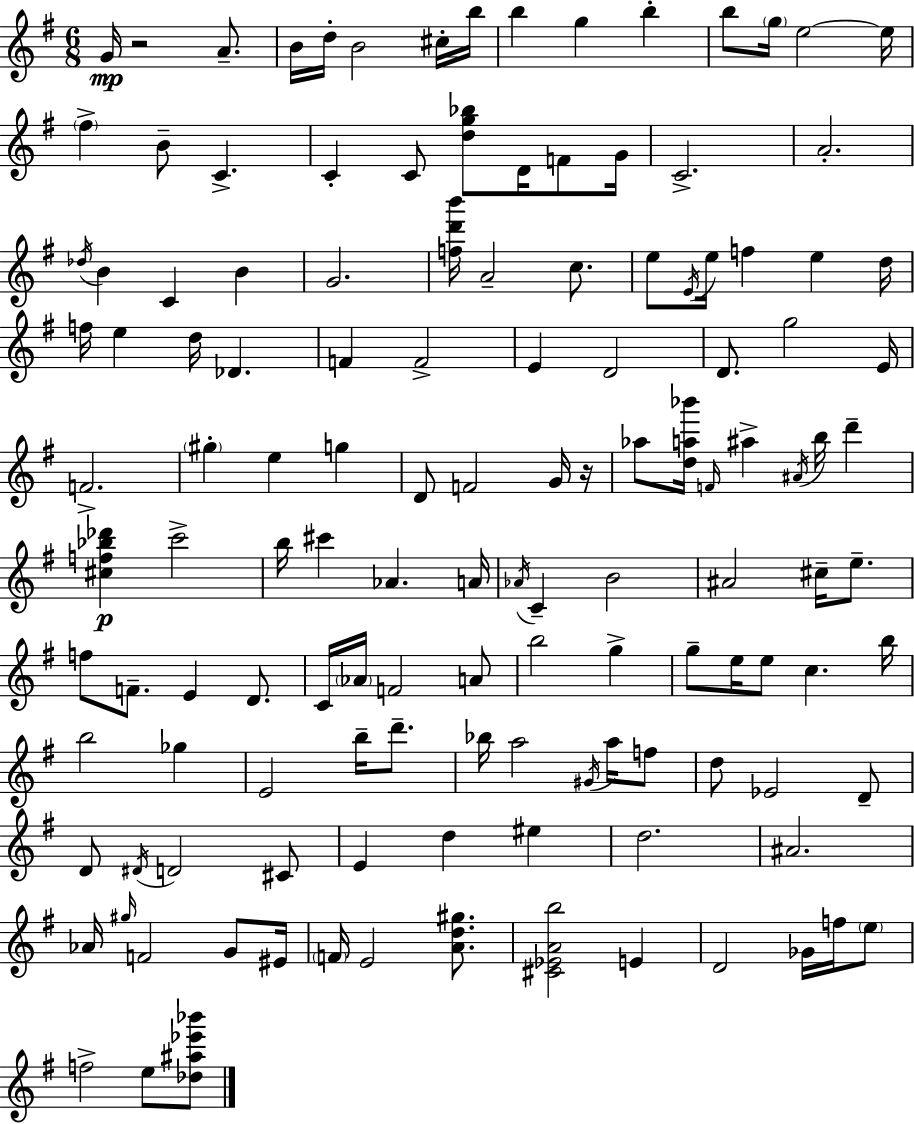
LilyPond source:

{
  \clef treble
  \numericTimeSignature
  \time 6/8
  \key e \minor
  g'16\mp r2 a'8.-- | b'16 d''16-. b'2 cis''16-. b''16 | b''4 g''4 b''4-. | b''8 \parenthesize g''16 e''2~ e''16 | \break \parenthesize fis''4-> b'8-- c'4.-> | c'4-. c'8 <d'' g'' bes''>8 d'16 f'8 g'16 | c'2.-> | a'2.-. | \break \acciaccatura { des''16 } b'4 c'4 b'4 | g'2. | <f'' d''' b'''>16 a'2-- c''8. | e''8 \acciaccatura { e'16 } e''16 f''4 e''4 d''16 | \break f''16 e''4 d''16 des'4. | f'4 f'2-> | e'4 d'2 | d'8. g''2 e'16 | \break f'2.-> | \parenthesize gis''4-. e''4 g''4 | d'8 f'2 g'16 r16 | aes''8 <d'' a'' bes'''>16 \grace { f'16 } ais''4-> \acciaccatura { ais'16 } b''16 d'''4-- | \break <cis'' f'' bes'' des'''>4\p c'''2-> | b''16 cis'''4 aes'4. a'16 | \acciaccatura { aes'16 } c'4-- b'2 | ais'2 cis''16-- e''8.-- | \break f''8 f'8.-- e'4 d'8. | c'16 \parenthesize aes'16 f'2 a'8 | b''2 g''4-> | g''8-- e''16 e''8 c''4. b''16 | \break b''2 ges''4 | e'2 b''16-- d'''8.-- | bes''16 a''2 \acciaccatura { gis'16 } a''16 f''8 | d''8 ees'2 d'8-- | \break d'8 \acciaccatura { dis'16 } d'2 cis'8 | e'4 d''4 eis''4 | d''2. | ais'2. | \break aes'16 \grace { gis''16 } f'2 g'8 eis'16 | \parenthesize f'16 e'2 <a' d'' gis''>8. | <cis' ees' a' b''>2 e'4 | d'2 ges'16 f''16 \parenthesize e''8 | \break f''2-> e''8 <des'' ais'' ees''' bes'''>8 | \bar "|."
}